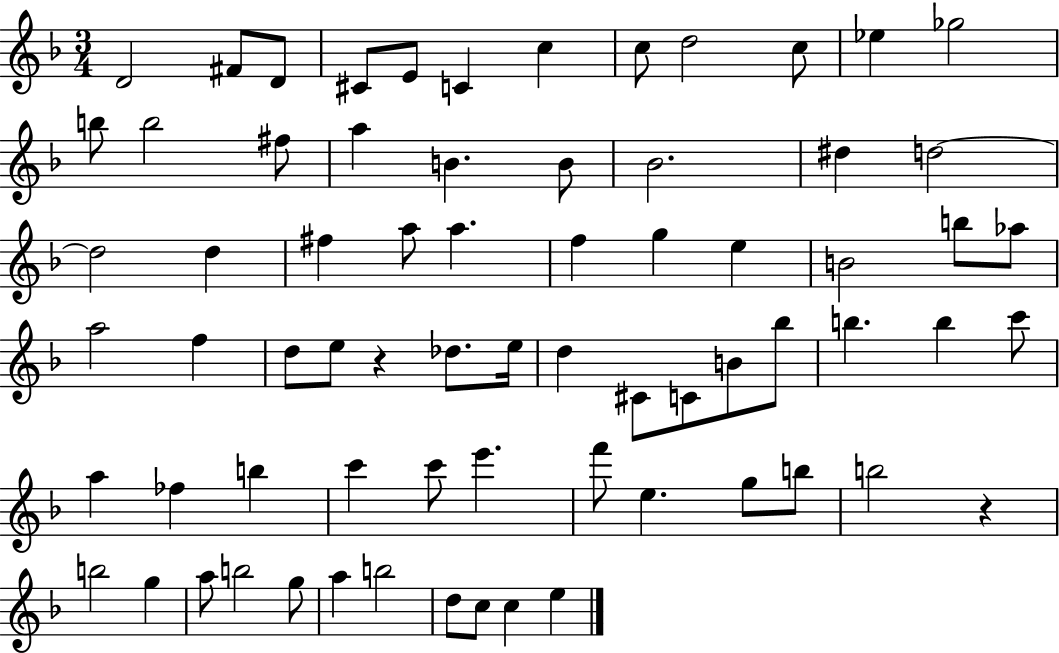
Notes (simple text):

D4/h F#4/e D4/e C#4/e E4/e C4/q C5/q C5/e D5/h C5/e Eb5/q Gb5/h B5/e B5/h F#5/e A5/q B4/q. B4/e Bb4/h. D#5/q D5/h D5/h D5/q F#5/q A5/e A5/q. F5/q G5/q E5/q B4/h B5/e Ab5/e A5/h F5/q D5/e E5/e R/q Db5/e. E5/s D5/q C#4/e C4/e B4/e Bb5/e B5/q. B5/q C6/e A5/q Fb5/q B5/q C6/q C6/e E6/q. F6/e E5/q. G5/e B5/e B5/h R/q B5/h G5/q A5/e B5/h G5/e A5/q B5/h D5/e C5/e C5/q E5/q